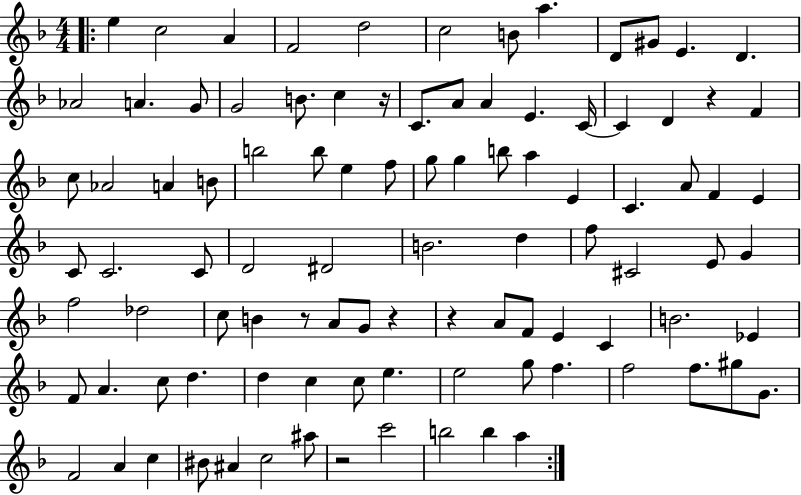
{
  \clef treble
  \numericTimeSignature
  \time 4/4
  \key f \major
  \repeat volta 2 { \bar ".|:" e''4 c''2 a'4 | f'2 d''2 | c''2 b'8 a''4. | d'8 gis'8 e'4. d'4. | \break aes'2 a'4. g'8 | g'2 b'8. c''4 r16 | c'8. a'8 a'4 e'4. c'16~ | c'4 d'4 r4 f'4 | \break c''8 aes'2 a'4 b'8 | b''2 b''8 e''4 f''8 | g''8 g''4 b''8 a''4 e'4 | c'4. a'8 f'4 e'4 | \break c'8 c'2. c'8 | d'2 dis'2 | b'2. d''4 | f''8 cis'2 e'8 g'4 | \break f''2 des''2 | c''8 b'4 r8 a'8 g'8 r4 | r4 a'8 f'8 e'4 c'4 | b'2. ees'4 | \break f'8 a'4. c''8 d''4. | d''4 c''4 c''8 e''4. | e''2 g''8 f''4. | f''2 f''8. gis''8 g'8. | \break f'2 a'4 c''4 | bis'8 ais'4 c''2 ais''8 | r2 c'''2 | b''2 b''4 a''4 | \break }
}